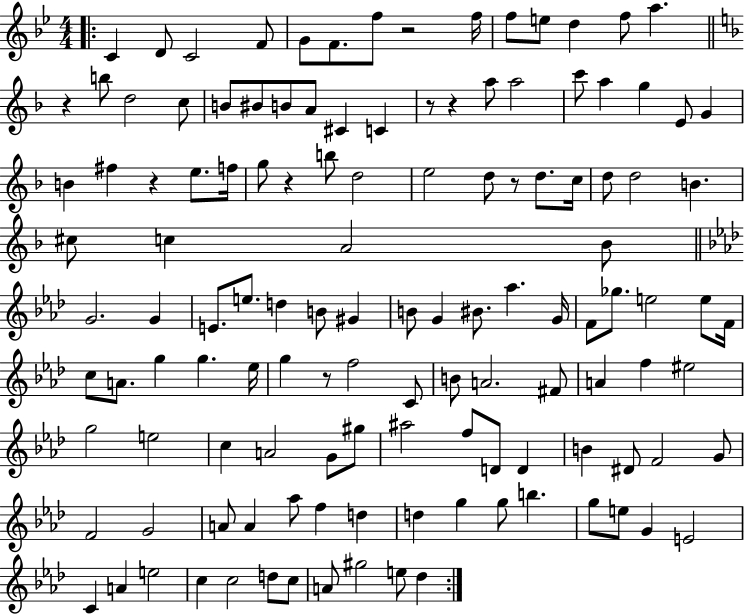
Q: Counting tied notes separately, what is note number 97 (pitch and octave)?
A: Ab5